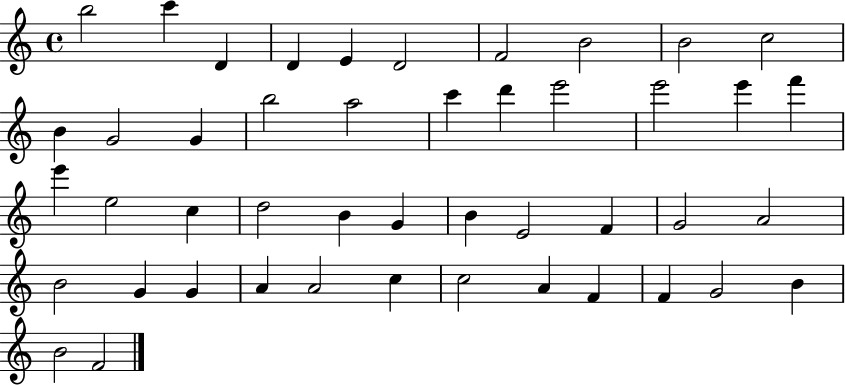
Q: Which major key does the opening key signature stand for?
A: C major